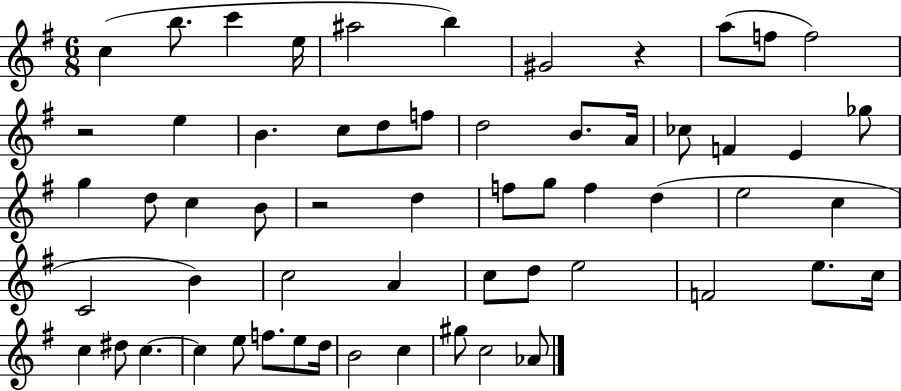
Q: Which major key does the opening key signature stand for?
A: G major